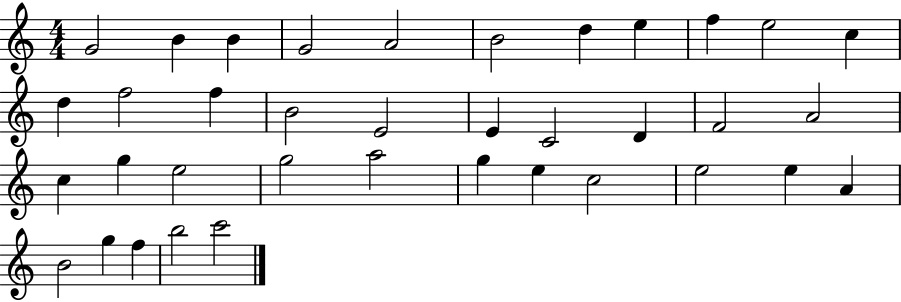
G4/h B4/q B4/q G4/h A4/h B4/h D5/q E5/q F5/q E5/h C5/q D5/q F5/h F5/q B4/h E4/h E4/q C4/h D4/q F4/h A4/h C5/q G5/q E5/h G5/h A5/h G5/q E5/q C5/h E5/h E5/q A4/q B4/h G5/q F5/q B5/h C6/h